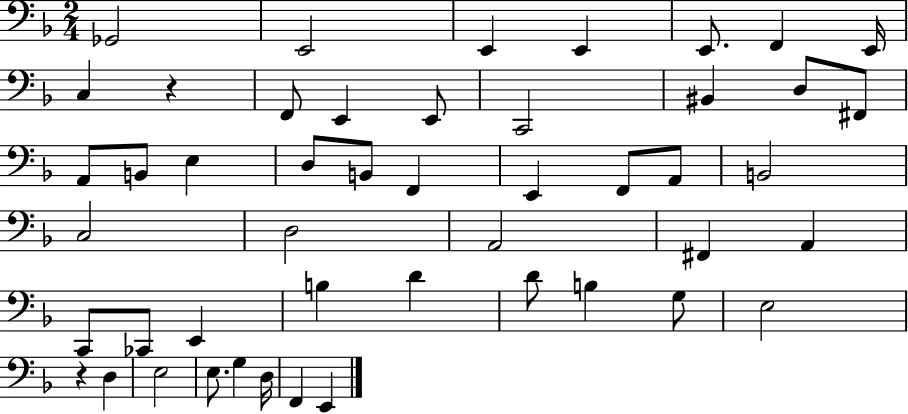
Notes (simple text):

Gb2/h E2/h E2/q E2/q E2/e. F2/q E2/s C3/q R/q F2/e E2/q E2/e C2/h B#2/q D3/e F#2/e A2/e B2/e E3/q D3/e B2/e F2/q E2/q F2/e A2/e B2/h C3/h D3/h A2/h F#2/q A2/q C2/e Cb2/e E2/q B3/q D4/q D4/e B3/q G3/e E3/h R/q D3/q E3/h E3/e. G3/q D3/s F2/q E2/q